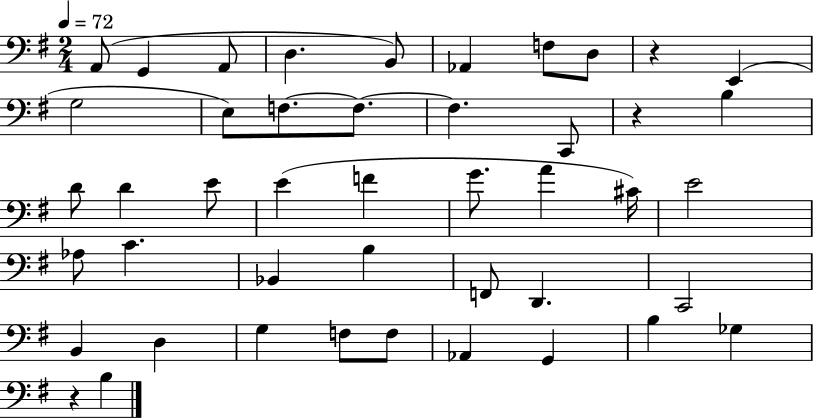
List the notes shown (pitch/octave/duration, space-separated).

A2/e G2/q A2/e D3/q. B2/e Ab2/q F3/e D3/e R/q E2/q G3/h E3/e F3/e. F3/e. F3/q. C2/e R/q B3/q D4/e D4/q E4/e E4/q F4/q G4/e. A4/q C#4/s E4/h Ab3/e C4/q. Bb2/q B3/q F2/e D2/q. C2/h B2/q D3/q G3/q F3/e F3/e Ab2/q G2/q B3/q Gb3/q R/q B3/q